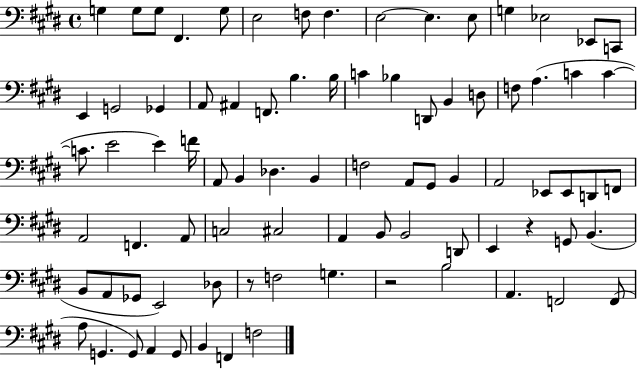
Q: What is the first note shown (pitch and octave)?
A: G3